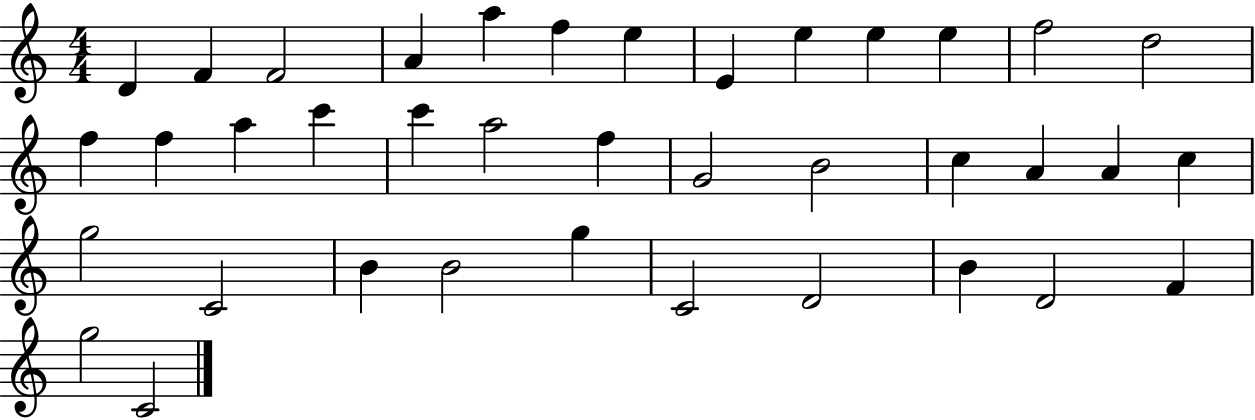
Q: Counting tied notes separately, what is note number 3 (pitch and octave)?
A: F4